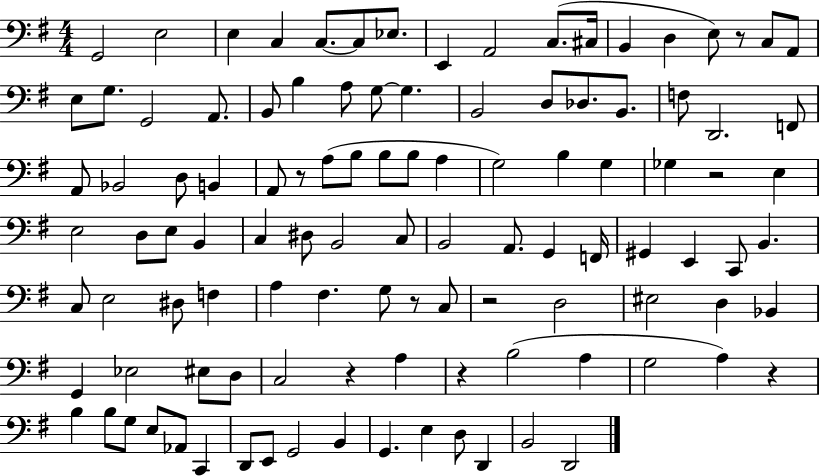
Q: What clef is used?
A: bass